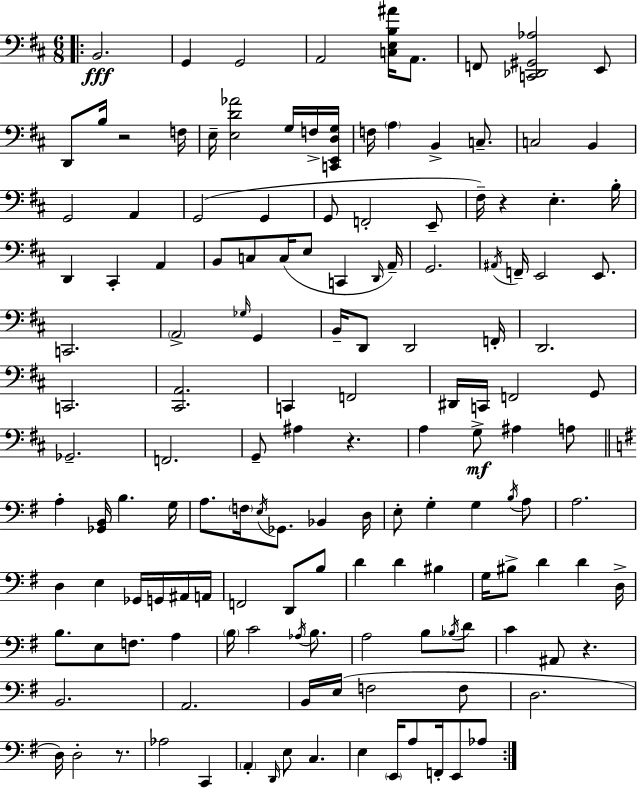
{
  \clef bass
  \numericTimeSignature
  \time 6/8
  \key d \major
  \repeat volta 2 { \bar ".|:" b,2.\fff | g,4 g,2 | a,2 <c e b ais'>16 a,8. | f,8 <c, des, gis, aes>2 e,8 | \break d,8 b16 r2 f16 | e16-- <e d' aes'>2 g16 f16-> <c, e, d g>16 | f16 \parenthesize a4 b,4-> c8.-- | c2 b,4 | \break g,2 a,4 | g,2( g,4 | g,8 f,2-. e,8-- | fis16--) r4 e4.-. b16-. | \break d,4 cis,4-. a,4 | b,8 c8 c16( e8 c,4 \grace { d,16 }) a,16-- | g,2. | \acciaccatura { ais,16 } f,16-- e,2 e,8. | \break c,2. | \parenthesize a,2-> \grace { ges16 } g,4 | b,16-- d,8 d,2 f,16-. | d,2. | \break c,2. | <cis, a,>2. | c,4 f,2 | dis,16 c,16 f,2 g,8 | \break ges,2.-- | f,2. | g,8-- ais4 r4. | a4 g8->\mf ais4 a8 | \break \bar "||" \break \key g \major a4-. <ges, b,>16 b4. g16 | a8. \parenthesize f16 \acciaccatura { e16 } ges,8. bes,4 d16 | e8-. g4-. g4 \acciaccatura { b16 } a8 | a2. | \break d4 e4 ges,16 g,16 ais,16 a,16 | f,2 d,8 b8 | d'4 d'4 bis4 | g16 bis8-> d'4 d'4 d16-> | \break b8. e8 f8. a4 | \parenthesize b16 c'2 \acciaccatura { aes16 } b8. | a2 b8 \acciaccatura { bes16 } d'8 | c'4 ais,8 r4. | \break b,2. | a,2. | b,16 e16( f2 f8 | d2. | \break d16) d2-. r8. | aes2 c,4 | \parenthesize a,4-. \grace { d,16 } e8 c4. | e4 \parenthesize e,16 a8 f,16-. e,8 aes8 | \break }
}